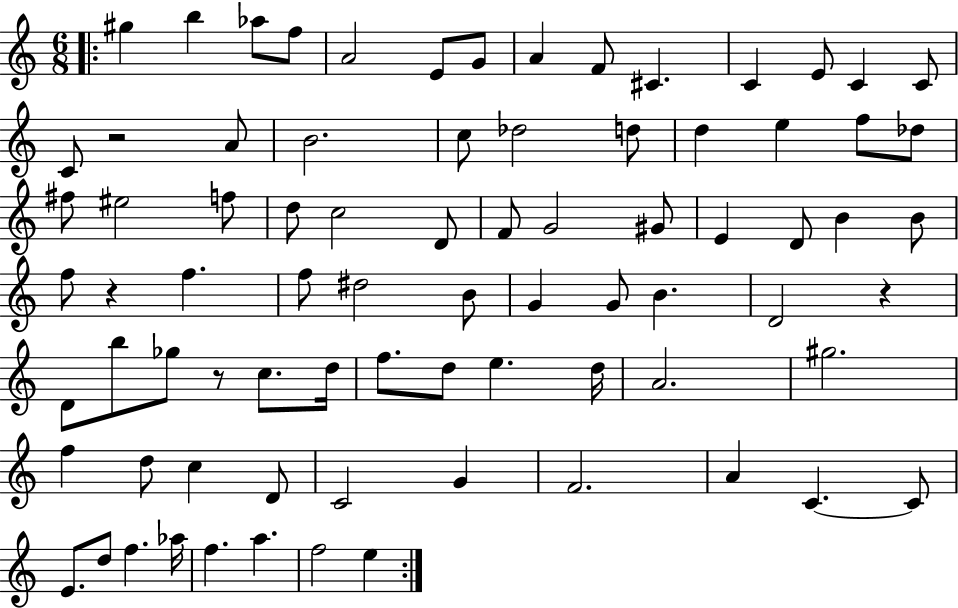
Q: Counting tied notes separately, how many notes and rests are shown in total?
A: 79